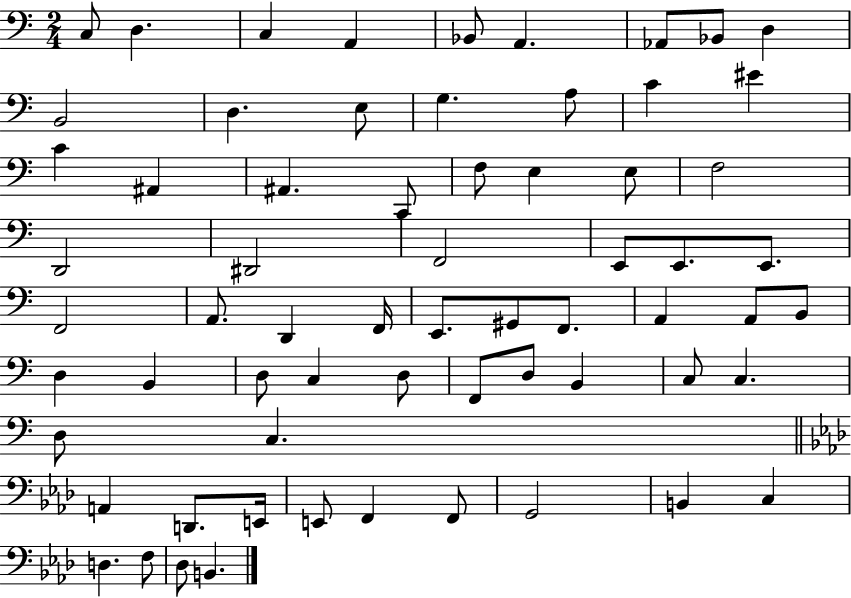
X:1
T:
M:2/4
L:1/8
K:C clef=bass
C, D,3 | C,2 A,,2 | _B,, A,,3 | _A,, _B,, D,2 |
B,,4 | D,3 E, | G,3 A, | C2 ^E2 |
C2 ^A,,2 | ^A,,3 C,, | F, E,2 E, | F,4 |
D,,4 | ^D,,4 | F,,4 | E,, E,,3/2 E,,3/2 |
F,,4 | A,,3/2 D,,2 F,,/2 | E,,3/2 ^G,, F,,3/2 | A,,2 A,, B,, |
D,2 B,,2 | D, C,2 D, | F,, D, B,,2 | C, C,3 |
D, C,3 ||
K:Fm clef=bass
=A,,2 =D,,3/2 =E,,/2 | =E,, F,,2 F,, | G,,4 | =B,,2 C,2 |
=D,3 F, | D, =B,,3 |]